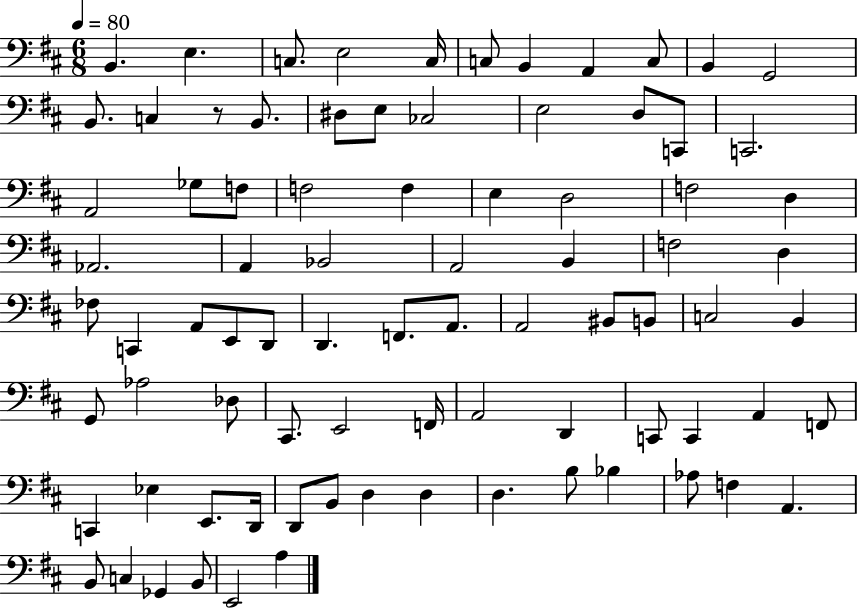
{
  \clef bass
  \numericTimeSignature
  \time 6/8
  \key d \major
  \tempo 4 = 80
  b,4. e4. | c8. e2 c16 | c8 b,4 a,4 c8 | b,4 g,2 | \break b,8. c4 r8 b,8. | dis8 e8 ces2 | e2 d8 c,8 | c,2. | \break a,2 ges8 f8 | f2 f4 | e4 d2 | f2 d4 | \break aes,2. | a,4 bes,2 | a,2 b,4 | f2 d4 | \break fes8 c,4 a,8 e,8 d,8 | d,4. f,8. a,8. | a,2 bis,8 b,8 | c2 b,4 | \break g,8 aes2 des8 | cis,8. e,2 f,16 | a,2 d,4 | c,8 c,4 a,4 f,8 | \break c,4 ees4 e,8. d,16 | d,8 b,8 d4 d4 | d4. b8 bes4 | aes8 f4 a,4. | \break b,8 c4 ges,4 b,8 | e,2 a4 | \bar "|."
}